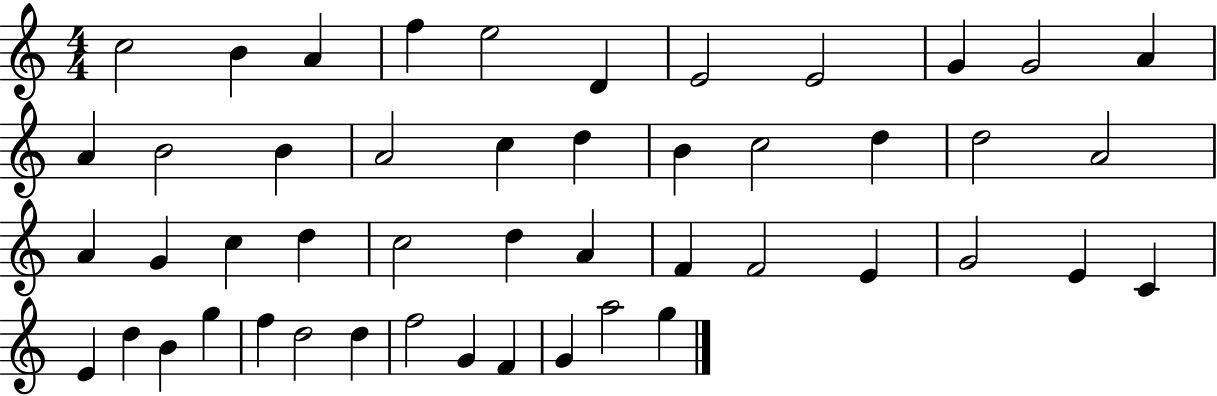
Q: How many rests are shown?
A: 0